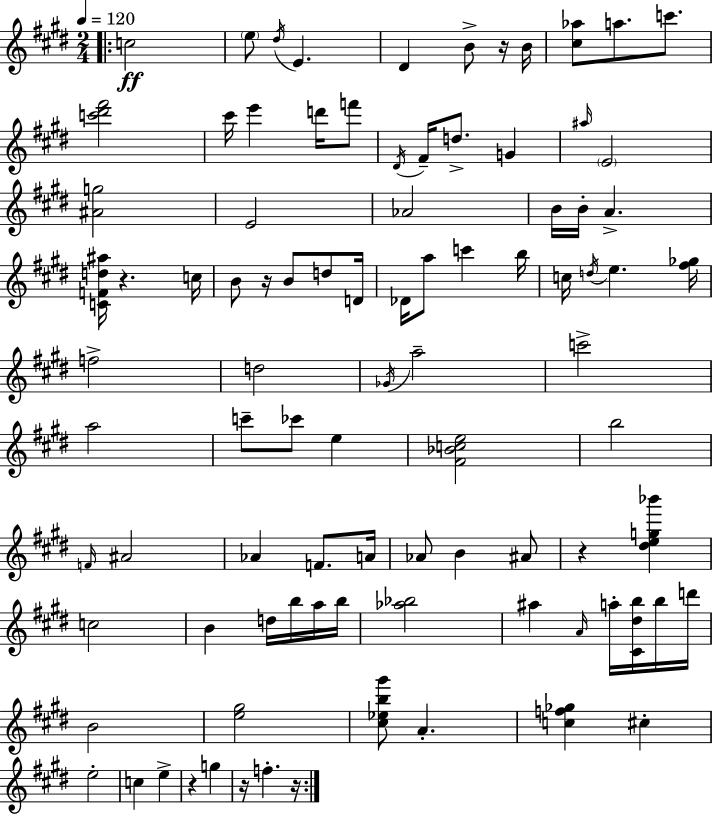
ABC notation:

X:1
T:
M:2/4
L:1/8
Q:1/4=120
K:E
|: !ff!=c4 | e {/d/2} E3 | D2 !accent!B z/2 B/2 | [c_a] =a3/2 =c'3/2 |
[=c'd'f']4 | c'/2 e'2 =d'/2 =f' | {/D/2} !tenuto!F/2 !accent!=d3/2 =G2 | {^a/2} E4 |
[^A=g]4 | E4 | _A4 | B/2 .B/2 !accent!A3 |
[=C=F=d^a]/2 z3 =c/2 | B z/2 B =d =D/2 | _D/2 a =c'2 b/2 | =c/2 {/=d/2} e3 [f_g]/2 |
!accent!=f4 | =d4 | {/_G/2} !tenuto!a4 | !accent!=c'4 |
a4 | !tenuto!=c' _c' e2 | [F_B=ce]4 | b4 |
{=F/2} ^A4 | _A2 =F3/2 =A/2 | _A B2 ^A | z2 [de=g_b']2 |
=c4 | B2 =d/2 b/2 a/2 b/2 | [_a_b]4 | ^a2 {=A/2} .=a/2 [Cdb]/2 b/2 =d'/2 |
B4 | [eg]4 | [c_ebg'] .A3 | [=c=f_g]2 .^c2 |
.e4 | =c2 !accent!e2 | z2 =g2 | z/2 .=f3 z/2 :|